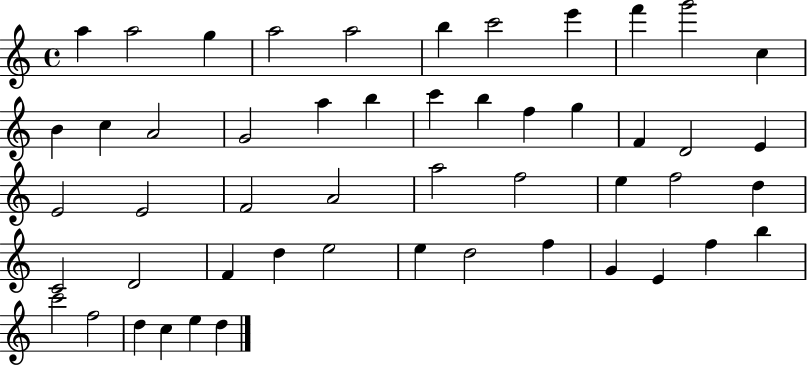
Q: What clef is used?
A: treble